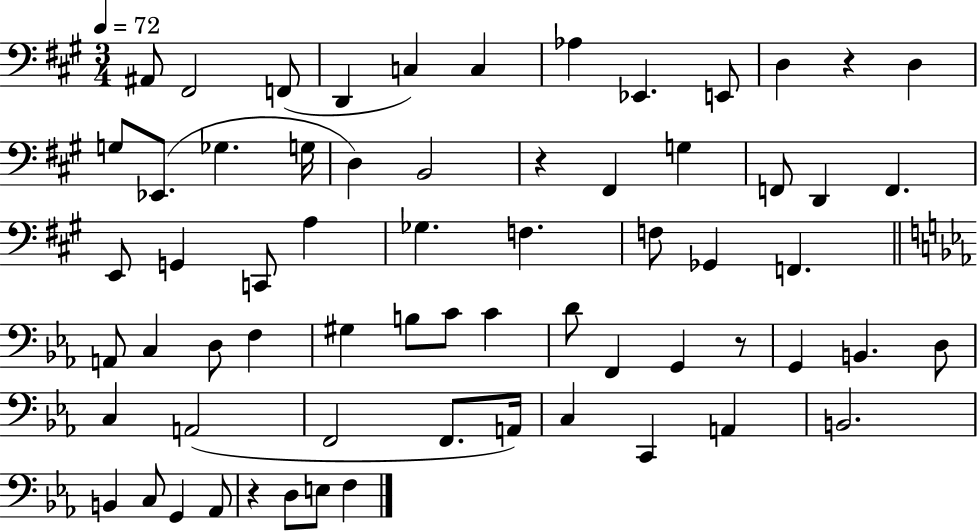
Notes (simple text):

A#2/e F#2/h F2/e D2/q C3/q C3/q Ab3/q Eb2/q. E2/e D3/q R/q D3/q G3/e Eb2/e. Gb3/q. G3/s D3/q B2/h R/q F#2/q G3/q F2/e D2/q F2/q. E2/e G2/q C2/e A3/q Gb3/q. F3/q. F3/e Gb2/q F2/q. A2/e C3/q D3/e F3/q G#3/q B3/e C4/e C4/q D4/e F2/q G2/q R/e G2/q B2/q. D3/e C3/q A2/h F2/h F2/e. A2/s C3/q C2/q A2/q B2/h. B2/q C3/e G2/q Ab2/e R/q D3/e E3/e F3/q